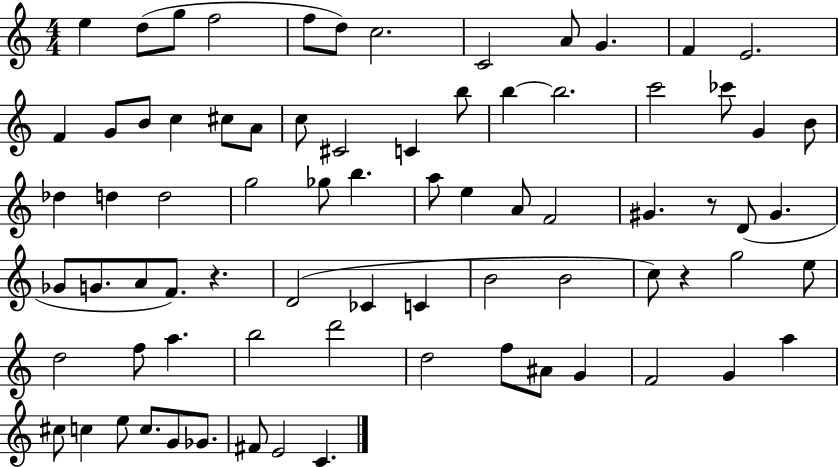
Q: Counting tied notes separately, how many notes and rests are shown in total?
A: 77